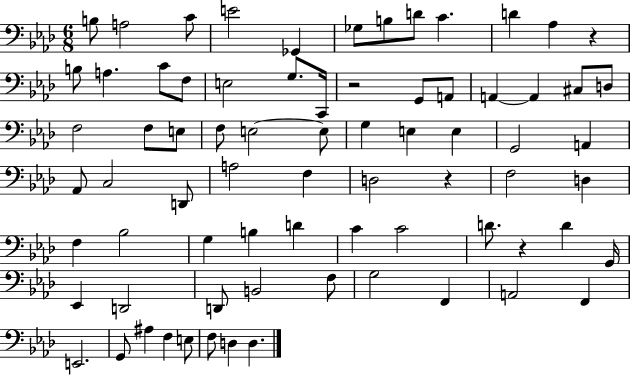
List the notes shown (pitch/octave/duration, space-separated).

B3/e A3/h C4/e E4/h Gb2/q Gb3/e B3/e D4/e C4/q. D4/q Ab3/q R/q B3/e A3/q. C4/e F3/e E3/h G3/e. C2/s R/h G2/e A2/e A2/q A2/q C#3/e D3/e F3/h F3/e E3/e F3/e E3/h E3/e G3/q E3/q E3/q G2/h A2/q Ab2/e C3/h D2/e A3/h F3/q D3/h R/q F3/h D3/q F3/q Bb3/h G3/q B3/q D4/q C4/q C4/h D4/e. R/q D4/q G2/s Eb2/q D2/h D2/e B2/h F3/e G3/h F2/q A2/h F2/q E2/h. G2/e A#3/q F3/q E3/e F3/e D3/q D3/q.